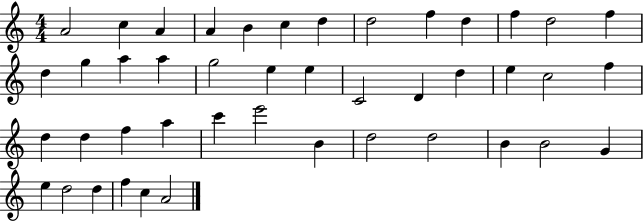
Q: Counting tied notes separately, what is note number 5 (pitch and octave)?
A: B4